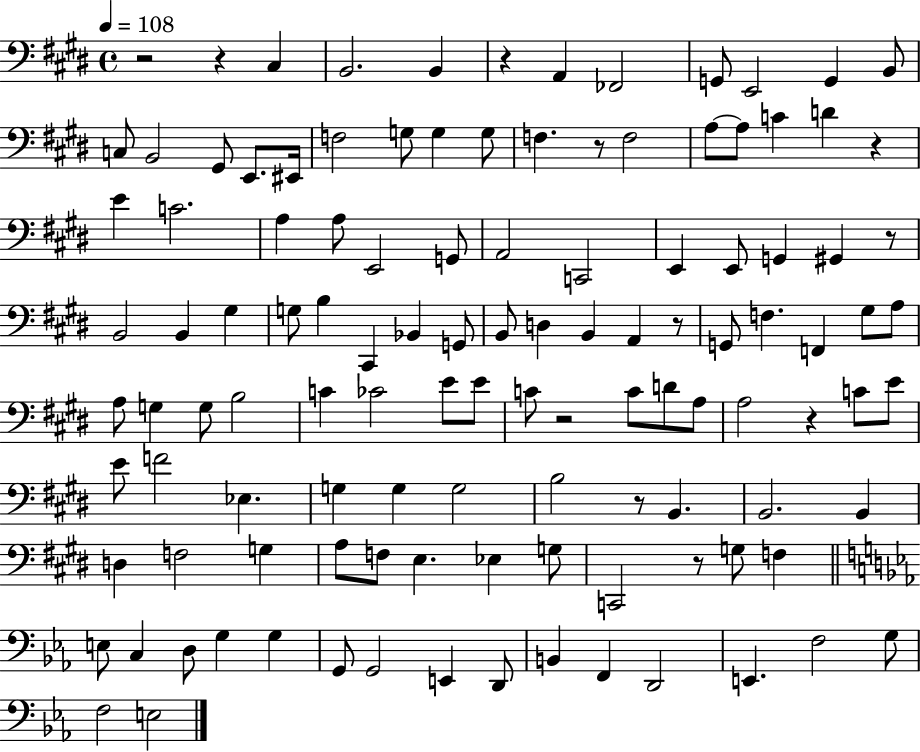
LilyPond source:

{
  \clef bass
  \time 4/4
  \defaultTimeSignature
  \key e \major
  \tempo 4 = 108
  r2 r4 cis4 | b,2. b,4 | r4 a,4 fes,2 | g,8 e,2 g,4 b,8 | \break c8 b,2 gis,8 e,8. eis,16 | f2 g8 g4 g8 | f4. r8 f2 | a8~ a8 c'4 d'4 r4 | \break e'4 c'2. | a4 a8 e,2 g,8 | a,2 c,2 | e,4 e,8 g,4 gis,4 r8 | \break b,2 b,4 gis4 | g8 b4 cis,4 bes,4 g,8 | b,8 d4 b,4 a,4 r8 | g,8 f4. f,4 gis8 a8 | \break a8 g4 g8 b2 | c'4 ces'2 e'8 e'8 | c'8 r2 c'8 d'8 a8 | a2 r4 c'8 e'8 | \break e'8 f'2 ees4. | g4 g4 g2 | b2 r8 b,4. | b,2. b,4 | \break d4 f2 g4 | a8 f8 e4. ees4 g8 | c,2 r8 g8 f4 | \bar "||" \break \key ees \major e8 c4 d8 g4 g4 | g,8 g,2 e,4 d,8 | b,4 f,4 d,2 | e,4. f2 g8 | \break f2 e2 | \bar "|."
}